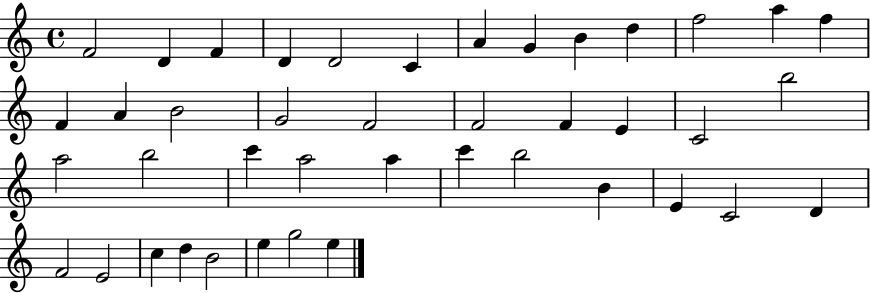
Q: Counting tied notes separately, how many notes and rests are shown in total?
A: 42